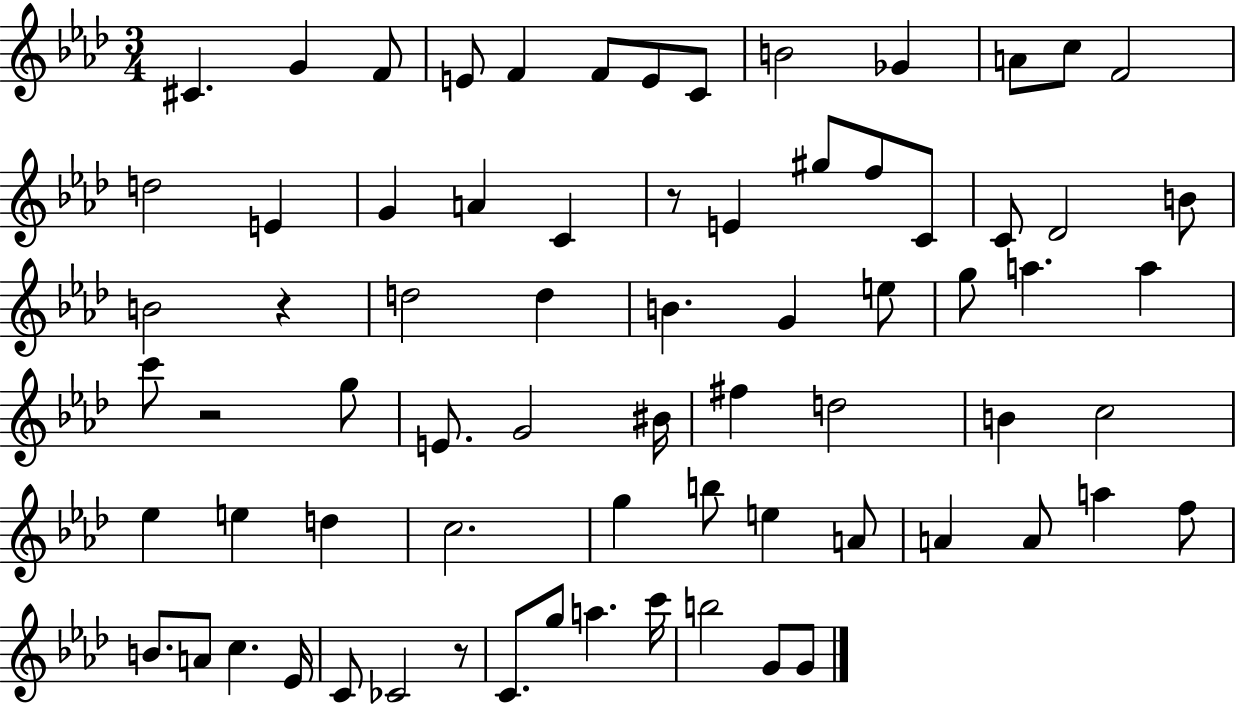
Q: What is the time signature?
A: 3/4